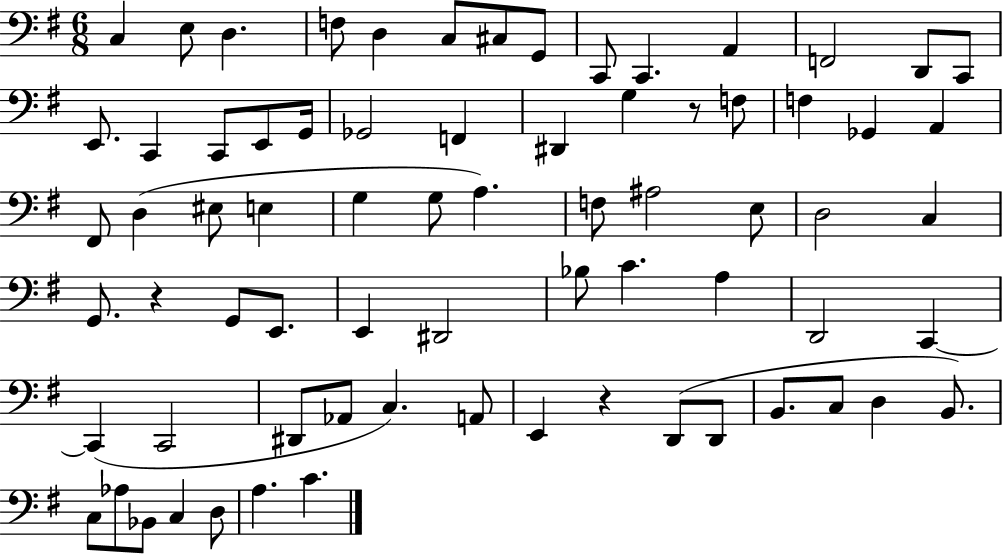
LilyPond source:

{
  \clef bass
  \numericTimeSignature
  \time 6/8
  \key g \major
  c4 e8 d4. | f8 d4 c8 cis8 g,8 | c,8 c,4. a,4 | f,2 d,8 c,8 | \break e,8. c,4 c,8 e,8 g,16 | ges,2 f,4 | dis,4 g4 r8 f8 | f4 ges,4 a,4 | \break fis,8 d4( eis8 e4 | g4 g8 a4.) | f8 ais2 e8 | d2 c4 | \break g,8. r4 g,8 e,8. | e,4 dis,2 | bes8 c'4. a4 | d,2 c,4~ | \break c,4( c,2 | dis,8 aes,8 c4.) a,8 | e,4 r4 d,8( d,8 | b,8. c8 d4 b,8.) | \break c8 aes8 bes,8 c4 d8 | a4. c'4. | \bar "|."
}